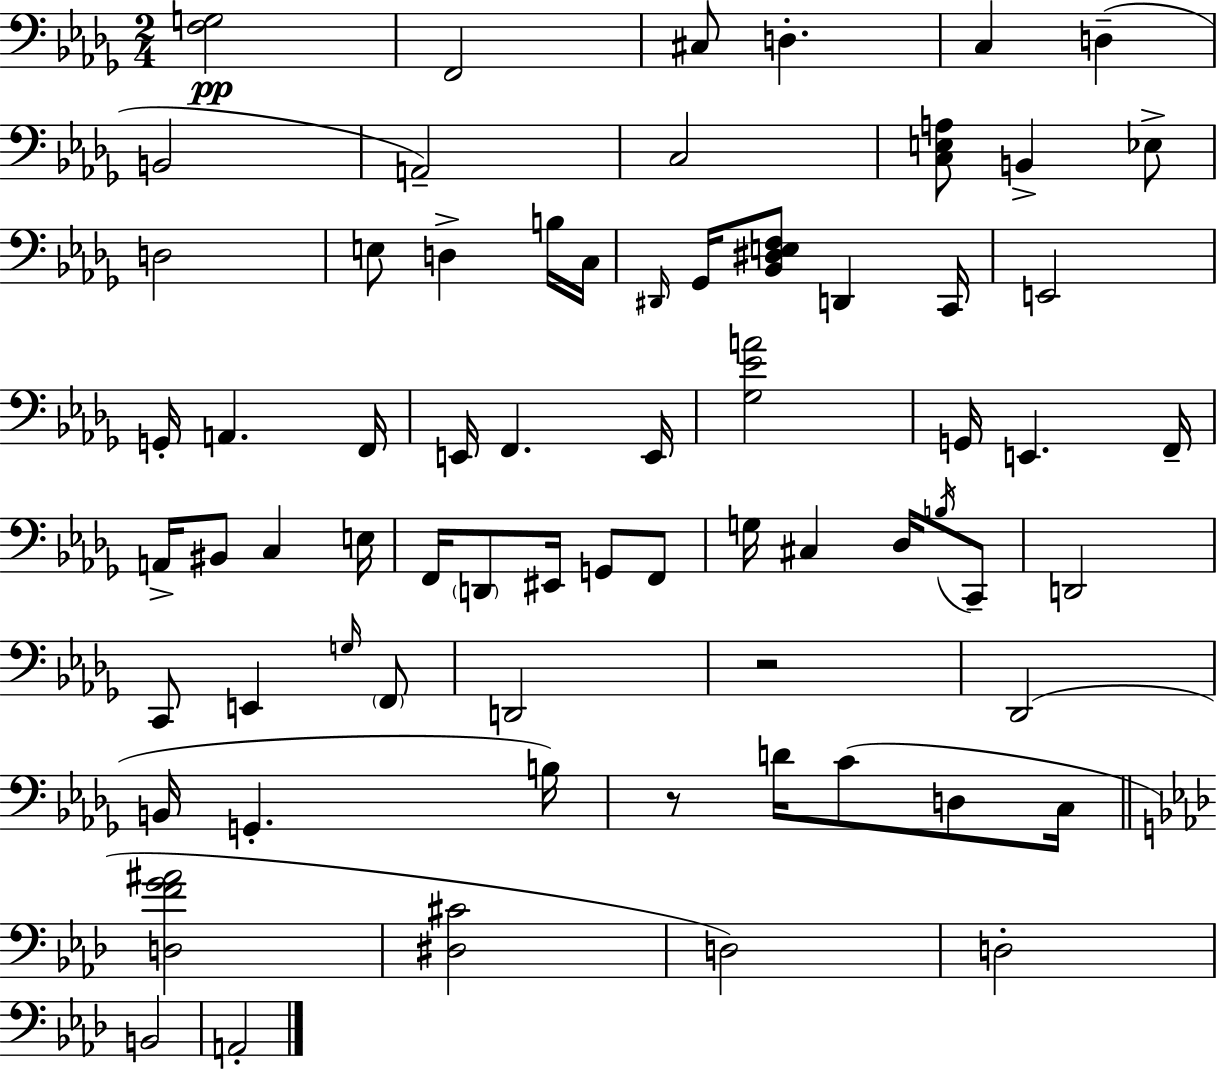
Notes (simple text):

[F3,G3]/h F2/h C#3/e D3/q. C3/q D3/q B2/h A2/h C3/h [C3,E3,A3]/e B2/q Eb3/e D3/h E3/e D3/q B3/s C3/s {D#2/s} Gb2/s [Bb2,D#3,E3,F3]/e D2/q C2/s E2/h G2/s A2/q. F2/s E2/s F2/q. E2/s [Gb3,Eb4,A4]/h G2/s E2/q. F2/s A2/s B#2/e C3/q E3/s F2/s D2/e E#2/s G2/e F2/e G3/s C#3/q Db3/s {B3/s} C2/e D2/h C2/e E2/q {G3/s} F2/e D2/h R/h Db2/h B2/s G2/q. B3/s R/e D4/s C4/e D3/e C3/s [D3,F4,G4,A#4]/h [D#3,C#4]/h D3/h D3/h B2/h A2/h